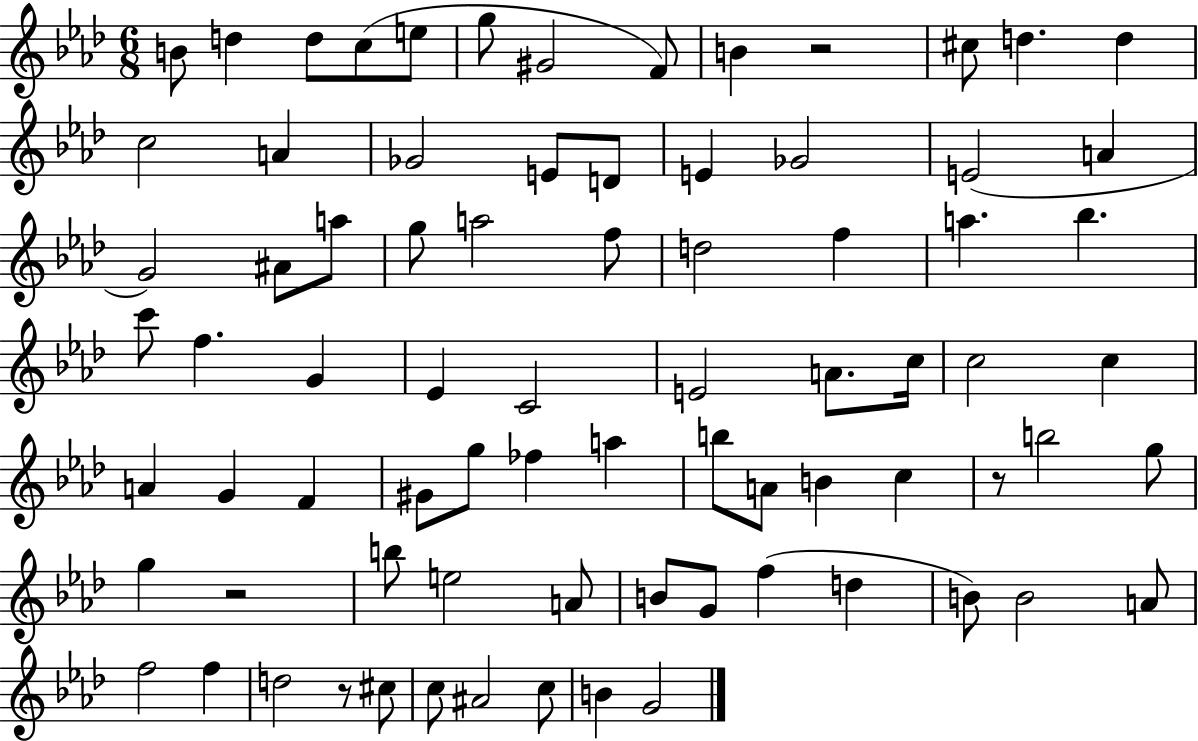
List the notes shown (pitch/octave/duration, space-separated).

B4/e D5/q D5/e C5/e E5/e G5/e G#4/h F4/e B4/q R/h C#5/e D5/q. D5/q C5/h A4/q Gb4/h E4/e D4/e E4/q Gb4/h E4/h A4/q G4/h A#4/e A5/e G5/e A5/h F5/e D5/h F5/q A5/q. Bb5/q. C6/e F5/q. G4/q Eb4/q C4/h E4/h A4/e. C5/s C5/h C5/q A4/q G4/q F4/q G#4/e G5/e Fb5/q A5/q B5/e A4/e B4/q C5/q R/e B5/h G5/e G5/q R/h B5/e E5/h A4/e B4/e G4/e F5/q D5/q B4/e B4/h A4/e F5/h F5/q D5/h R/e C#5/e C5/e A#4/h C5/e B4/q G4/h